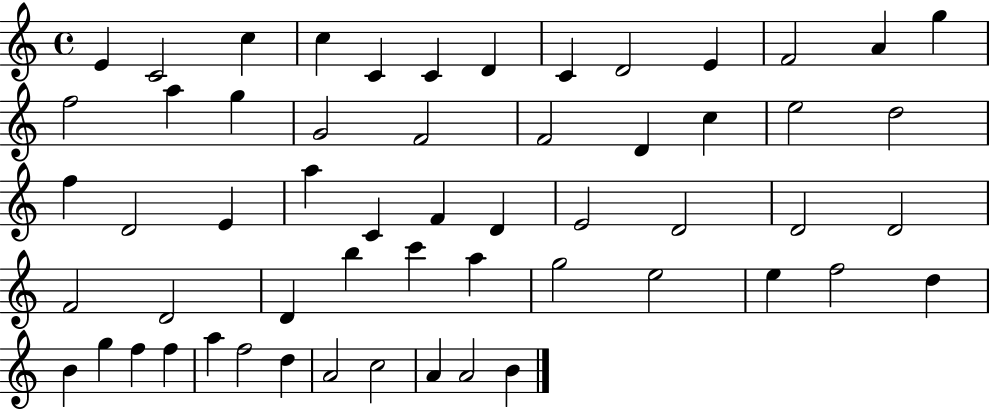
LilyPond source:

{
  \clef treble
  \time 4/4
  \defaultTimeSignature
  \key c \major
  e'4 c'2 c''4 | c''4 c'4 c'4 d'4 | c'4 d'2 e'4 | f'2 a'4 g''4 | \break f''2 a''4 g''4 | g'2 f'2 | f'2 d'4 c''4 | e''2 d''2 | \break f''4 d'2 e'4 | a''4 c'4 f'4 d'4 | e'2 d'2 | d'2 d'2 | \break f'2 d'2 | d'4 b''4 c'''4 a''4 | g''2 e''2 | e''4 f''2 d''4 | \break b'4 g''4 f''4 f''4 | a''4 f''2 d''4 | a'2 c''2 | a'4 a'2 b'4 | \break \bar "|."
}